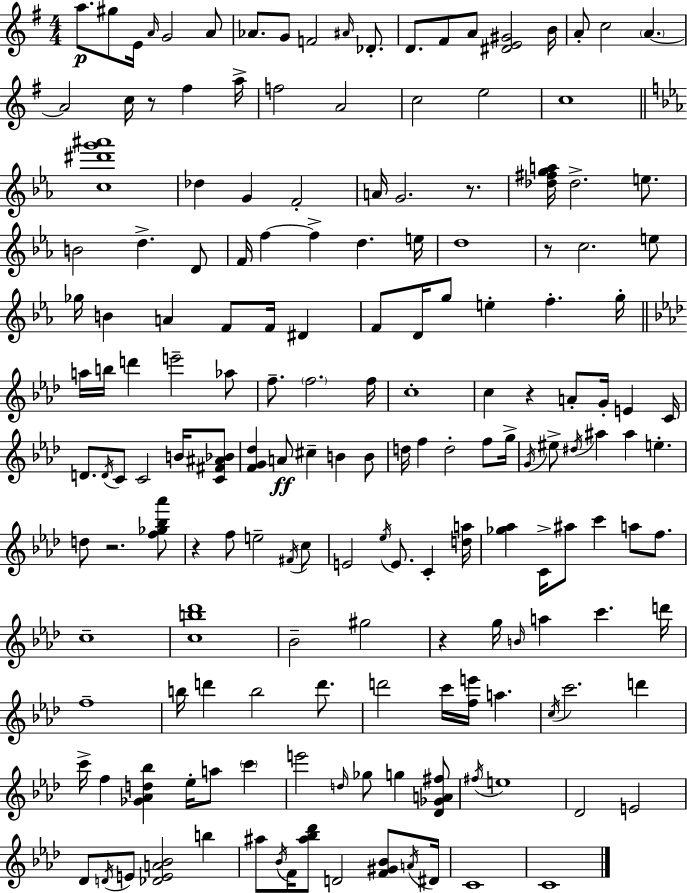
X:1
T:
M:4/4
L:1/8
K:Em
!p!a3/2 ^g E/2 {A/2} =G4 A | _A3/2 G =F4 {^A/2} ._D3/2 | D3/2 F A [^DE^G]4 B/2 | .A c4 A3- |
A4 c/2 z f2 !accent!a/2 | =f4 A4 | c4 e4 | c8 ||
K:Cm
[c^d'g'^a']8 | _d2 G2 .F4 | =A/2 G6 z3/2 | [_d^fg=a]/2 !accent!_d6 =e3/2 |
=B4 !accent!d3 D | F/2 f2- !accent!f2 d3 =e/2 | d8 | z c6 =e |
_g/2 =B2 =A2 F F/2 ^D2 | F D/2 g .=e2 .f3 .g/2 ||
K:Ab
=a/2 =b/2 =d'2 !tenuto!=e'4 _a | !tenuto!f3/2 f6 f/2 | .c8 | c2 z2 .=A .G/2 =E2 C/2 |
=D3/2 {/=D/2} C C4 =B/2 [C^F^A_B] | [FGd]2 !ff!=A !tenuto!^c2 =B2 =B | =d/2 f2 .=d4 f !accent!g/2 | {/G/2} !accent!^e {/^d/2} ^a2 ^a2 .=e3 |
=d z6 [f_gba'] | z2 f !tenuto!=e4 {/^F/2} c | =E4 {/_e/2} =E3/2 .C2 [=d=a]/2 | [_ga]2 !accent!C/2 ^a c'2 =a f3/2 |
!tenuto!c8 | [c=bd']8 | !tenuto!B4 ^g4 | z2 g/2 {=B/2} =a2 c'3 =d'/2 |
!tenuto!f8 | =b/2 =d'2 =b4 =d'3/2 | =d'4 c'/2 [f=e']/2 =a3 | {/c/2} c'6 =d'2 |
!accent!c'/2 f2 [_GA=db]2 .e/2 =a c'2 | =e'4 {=d/2} _g =g2 [_D_G=A^f] | {/^f/2} =e8 | D4 =E4 |
D {/=D/2} =E [_D=E=AB]4 =b2 | ^a {/B/2} F/2 [^abd'] =D4 [F^GB] {/=A/2} ^D/2 | C8 | C8 |]